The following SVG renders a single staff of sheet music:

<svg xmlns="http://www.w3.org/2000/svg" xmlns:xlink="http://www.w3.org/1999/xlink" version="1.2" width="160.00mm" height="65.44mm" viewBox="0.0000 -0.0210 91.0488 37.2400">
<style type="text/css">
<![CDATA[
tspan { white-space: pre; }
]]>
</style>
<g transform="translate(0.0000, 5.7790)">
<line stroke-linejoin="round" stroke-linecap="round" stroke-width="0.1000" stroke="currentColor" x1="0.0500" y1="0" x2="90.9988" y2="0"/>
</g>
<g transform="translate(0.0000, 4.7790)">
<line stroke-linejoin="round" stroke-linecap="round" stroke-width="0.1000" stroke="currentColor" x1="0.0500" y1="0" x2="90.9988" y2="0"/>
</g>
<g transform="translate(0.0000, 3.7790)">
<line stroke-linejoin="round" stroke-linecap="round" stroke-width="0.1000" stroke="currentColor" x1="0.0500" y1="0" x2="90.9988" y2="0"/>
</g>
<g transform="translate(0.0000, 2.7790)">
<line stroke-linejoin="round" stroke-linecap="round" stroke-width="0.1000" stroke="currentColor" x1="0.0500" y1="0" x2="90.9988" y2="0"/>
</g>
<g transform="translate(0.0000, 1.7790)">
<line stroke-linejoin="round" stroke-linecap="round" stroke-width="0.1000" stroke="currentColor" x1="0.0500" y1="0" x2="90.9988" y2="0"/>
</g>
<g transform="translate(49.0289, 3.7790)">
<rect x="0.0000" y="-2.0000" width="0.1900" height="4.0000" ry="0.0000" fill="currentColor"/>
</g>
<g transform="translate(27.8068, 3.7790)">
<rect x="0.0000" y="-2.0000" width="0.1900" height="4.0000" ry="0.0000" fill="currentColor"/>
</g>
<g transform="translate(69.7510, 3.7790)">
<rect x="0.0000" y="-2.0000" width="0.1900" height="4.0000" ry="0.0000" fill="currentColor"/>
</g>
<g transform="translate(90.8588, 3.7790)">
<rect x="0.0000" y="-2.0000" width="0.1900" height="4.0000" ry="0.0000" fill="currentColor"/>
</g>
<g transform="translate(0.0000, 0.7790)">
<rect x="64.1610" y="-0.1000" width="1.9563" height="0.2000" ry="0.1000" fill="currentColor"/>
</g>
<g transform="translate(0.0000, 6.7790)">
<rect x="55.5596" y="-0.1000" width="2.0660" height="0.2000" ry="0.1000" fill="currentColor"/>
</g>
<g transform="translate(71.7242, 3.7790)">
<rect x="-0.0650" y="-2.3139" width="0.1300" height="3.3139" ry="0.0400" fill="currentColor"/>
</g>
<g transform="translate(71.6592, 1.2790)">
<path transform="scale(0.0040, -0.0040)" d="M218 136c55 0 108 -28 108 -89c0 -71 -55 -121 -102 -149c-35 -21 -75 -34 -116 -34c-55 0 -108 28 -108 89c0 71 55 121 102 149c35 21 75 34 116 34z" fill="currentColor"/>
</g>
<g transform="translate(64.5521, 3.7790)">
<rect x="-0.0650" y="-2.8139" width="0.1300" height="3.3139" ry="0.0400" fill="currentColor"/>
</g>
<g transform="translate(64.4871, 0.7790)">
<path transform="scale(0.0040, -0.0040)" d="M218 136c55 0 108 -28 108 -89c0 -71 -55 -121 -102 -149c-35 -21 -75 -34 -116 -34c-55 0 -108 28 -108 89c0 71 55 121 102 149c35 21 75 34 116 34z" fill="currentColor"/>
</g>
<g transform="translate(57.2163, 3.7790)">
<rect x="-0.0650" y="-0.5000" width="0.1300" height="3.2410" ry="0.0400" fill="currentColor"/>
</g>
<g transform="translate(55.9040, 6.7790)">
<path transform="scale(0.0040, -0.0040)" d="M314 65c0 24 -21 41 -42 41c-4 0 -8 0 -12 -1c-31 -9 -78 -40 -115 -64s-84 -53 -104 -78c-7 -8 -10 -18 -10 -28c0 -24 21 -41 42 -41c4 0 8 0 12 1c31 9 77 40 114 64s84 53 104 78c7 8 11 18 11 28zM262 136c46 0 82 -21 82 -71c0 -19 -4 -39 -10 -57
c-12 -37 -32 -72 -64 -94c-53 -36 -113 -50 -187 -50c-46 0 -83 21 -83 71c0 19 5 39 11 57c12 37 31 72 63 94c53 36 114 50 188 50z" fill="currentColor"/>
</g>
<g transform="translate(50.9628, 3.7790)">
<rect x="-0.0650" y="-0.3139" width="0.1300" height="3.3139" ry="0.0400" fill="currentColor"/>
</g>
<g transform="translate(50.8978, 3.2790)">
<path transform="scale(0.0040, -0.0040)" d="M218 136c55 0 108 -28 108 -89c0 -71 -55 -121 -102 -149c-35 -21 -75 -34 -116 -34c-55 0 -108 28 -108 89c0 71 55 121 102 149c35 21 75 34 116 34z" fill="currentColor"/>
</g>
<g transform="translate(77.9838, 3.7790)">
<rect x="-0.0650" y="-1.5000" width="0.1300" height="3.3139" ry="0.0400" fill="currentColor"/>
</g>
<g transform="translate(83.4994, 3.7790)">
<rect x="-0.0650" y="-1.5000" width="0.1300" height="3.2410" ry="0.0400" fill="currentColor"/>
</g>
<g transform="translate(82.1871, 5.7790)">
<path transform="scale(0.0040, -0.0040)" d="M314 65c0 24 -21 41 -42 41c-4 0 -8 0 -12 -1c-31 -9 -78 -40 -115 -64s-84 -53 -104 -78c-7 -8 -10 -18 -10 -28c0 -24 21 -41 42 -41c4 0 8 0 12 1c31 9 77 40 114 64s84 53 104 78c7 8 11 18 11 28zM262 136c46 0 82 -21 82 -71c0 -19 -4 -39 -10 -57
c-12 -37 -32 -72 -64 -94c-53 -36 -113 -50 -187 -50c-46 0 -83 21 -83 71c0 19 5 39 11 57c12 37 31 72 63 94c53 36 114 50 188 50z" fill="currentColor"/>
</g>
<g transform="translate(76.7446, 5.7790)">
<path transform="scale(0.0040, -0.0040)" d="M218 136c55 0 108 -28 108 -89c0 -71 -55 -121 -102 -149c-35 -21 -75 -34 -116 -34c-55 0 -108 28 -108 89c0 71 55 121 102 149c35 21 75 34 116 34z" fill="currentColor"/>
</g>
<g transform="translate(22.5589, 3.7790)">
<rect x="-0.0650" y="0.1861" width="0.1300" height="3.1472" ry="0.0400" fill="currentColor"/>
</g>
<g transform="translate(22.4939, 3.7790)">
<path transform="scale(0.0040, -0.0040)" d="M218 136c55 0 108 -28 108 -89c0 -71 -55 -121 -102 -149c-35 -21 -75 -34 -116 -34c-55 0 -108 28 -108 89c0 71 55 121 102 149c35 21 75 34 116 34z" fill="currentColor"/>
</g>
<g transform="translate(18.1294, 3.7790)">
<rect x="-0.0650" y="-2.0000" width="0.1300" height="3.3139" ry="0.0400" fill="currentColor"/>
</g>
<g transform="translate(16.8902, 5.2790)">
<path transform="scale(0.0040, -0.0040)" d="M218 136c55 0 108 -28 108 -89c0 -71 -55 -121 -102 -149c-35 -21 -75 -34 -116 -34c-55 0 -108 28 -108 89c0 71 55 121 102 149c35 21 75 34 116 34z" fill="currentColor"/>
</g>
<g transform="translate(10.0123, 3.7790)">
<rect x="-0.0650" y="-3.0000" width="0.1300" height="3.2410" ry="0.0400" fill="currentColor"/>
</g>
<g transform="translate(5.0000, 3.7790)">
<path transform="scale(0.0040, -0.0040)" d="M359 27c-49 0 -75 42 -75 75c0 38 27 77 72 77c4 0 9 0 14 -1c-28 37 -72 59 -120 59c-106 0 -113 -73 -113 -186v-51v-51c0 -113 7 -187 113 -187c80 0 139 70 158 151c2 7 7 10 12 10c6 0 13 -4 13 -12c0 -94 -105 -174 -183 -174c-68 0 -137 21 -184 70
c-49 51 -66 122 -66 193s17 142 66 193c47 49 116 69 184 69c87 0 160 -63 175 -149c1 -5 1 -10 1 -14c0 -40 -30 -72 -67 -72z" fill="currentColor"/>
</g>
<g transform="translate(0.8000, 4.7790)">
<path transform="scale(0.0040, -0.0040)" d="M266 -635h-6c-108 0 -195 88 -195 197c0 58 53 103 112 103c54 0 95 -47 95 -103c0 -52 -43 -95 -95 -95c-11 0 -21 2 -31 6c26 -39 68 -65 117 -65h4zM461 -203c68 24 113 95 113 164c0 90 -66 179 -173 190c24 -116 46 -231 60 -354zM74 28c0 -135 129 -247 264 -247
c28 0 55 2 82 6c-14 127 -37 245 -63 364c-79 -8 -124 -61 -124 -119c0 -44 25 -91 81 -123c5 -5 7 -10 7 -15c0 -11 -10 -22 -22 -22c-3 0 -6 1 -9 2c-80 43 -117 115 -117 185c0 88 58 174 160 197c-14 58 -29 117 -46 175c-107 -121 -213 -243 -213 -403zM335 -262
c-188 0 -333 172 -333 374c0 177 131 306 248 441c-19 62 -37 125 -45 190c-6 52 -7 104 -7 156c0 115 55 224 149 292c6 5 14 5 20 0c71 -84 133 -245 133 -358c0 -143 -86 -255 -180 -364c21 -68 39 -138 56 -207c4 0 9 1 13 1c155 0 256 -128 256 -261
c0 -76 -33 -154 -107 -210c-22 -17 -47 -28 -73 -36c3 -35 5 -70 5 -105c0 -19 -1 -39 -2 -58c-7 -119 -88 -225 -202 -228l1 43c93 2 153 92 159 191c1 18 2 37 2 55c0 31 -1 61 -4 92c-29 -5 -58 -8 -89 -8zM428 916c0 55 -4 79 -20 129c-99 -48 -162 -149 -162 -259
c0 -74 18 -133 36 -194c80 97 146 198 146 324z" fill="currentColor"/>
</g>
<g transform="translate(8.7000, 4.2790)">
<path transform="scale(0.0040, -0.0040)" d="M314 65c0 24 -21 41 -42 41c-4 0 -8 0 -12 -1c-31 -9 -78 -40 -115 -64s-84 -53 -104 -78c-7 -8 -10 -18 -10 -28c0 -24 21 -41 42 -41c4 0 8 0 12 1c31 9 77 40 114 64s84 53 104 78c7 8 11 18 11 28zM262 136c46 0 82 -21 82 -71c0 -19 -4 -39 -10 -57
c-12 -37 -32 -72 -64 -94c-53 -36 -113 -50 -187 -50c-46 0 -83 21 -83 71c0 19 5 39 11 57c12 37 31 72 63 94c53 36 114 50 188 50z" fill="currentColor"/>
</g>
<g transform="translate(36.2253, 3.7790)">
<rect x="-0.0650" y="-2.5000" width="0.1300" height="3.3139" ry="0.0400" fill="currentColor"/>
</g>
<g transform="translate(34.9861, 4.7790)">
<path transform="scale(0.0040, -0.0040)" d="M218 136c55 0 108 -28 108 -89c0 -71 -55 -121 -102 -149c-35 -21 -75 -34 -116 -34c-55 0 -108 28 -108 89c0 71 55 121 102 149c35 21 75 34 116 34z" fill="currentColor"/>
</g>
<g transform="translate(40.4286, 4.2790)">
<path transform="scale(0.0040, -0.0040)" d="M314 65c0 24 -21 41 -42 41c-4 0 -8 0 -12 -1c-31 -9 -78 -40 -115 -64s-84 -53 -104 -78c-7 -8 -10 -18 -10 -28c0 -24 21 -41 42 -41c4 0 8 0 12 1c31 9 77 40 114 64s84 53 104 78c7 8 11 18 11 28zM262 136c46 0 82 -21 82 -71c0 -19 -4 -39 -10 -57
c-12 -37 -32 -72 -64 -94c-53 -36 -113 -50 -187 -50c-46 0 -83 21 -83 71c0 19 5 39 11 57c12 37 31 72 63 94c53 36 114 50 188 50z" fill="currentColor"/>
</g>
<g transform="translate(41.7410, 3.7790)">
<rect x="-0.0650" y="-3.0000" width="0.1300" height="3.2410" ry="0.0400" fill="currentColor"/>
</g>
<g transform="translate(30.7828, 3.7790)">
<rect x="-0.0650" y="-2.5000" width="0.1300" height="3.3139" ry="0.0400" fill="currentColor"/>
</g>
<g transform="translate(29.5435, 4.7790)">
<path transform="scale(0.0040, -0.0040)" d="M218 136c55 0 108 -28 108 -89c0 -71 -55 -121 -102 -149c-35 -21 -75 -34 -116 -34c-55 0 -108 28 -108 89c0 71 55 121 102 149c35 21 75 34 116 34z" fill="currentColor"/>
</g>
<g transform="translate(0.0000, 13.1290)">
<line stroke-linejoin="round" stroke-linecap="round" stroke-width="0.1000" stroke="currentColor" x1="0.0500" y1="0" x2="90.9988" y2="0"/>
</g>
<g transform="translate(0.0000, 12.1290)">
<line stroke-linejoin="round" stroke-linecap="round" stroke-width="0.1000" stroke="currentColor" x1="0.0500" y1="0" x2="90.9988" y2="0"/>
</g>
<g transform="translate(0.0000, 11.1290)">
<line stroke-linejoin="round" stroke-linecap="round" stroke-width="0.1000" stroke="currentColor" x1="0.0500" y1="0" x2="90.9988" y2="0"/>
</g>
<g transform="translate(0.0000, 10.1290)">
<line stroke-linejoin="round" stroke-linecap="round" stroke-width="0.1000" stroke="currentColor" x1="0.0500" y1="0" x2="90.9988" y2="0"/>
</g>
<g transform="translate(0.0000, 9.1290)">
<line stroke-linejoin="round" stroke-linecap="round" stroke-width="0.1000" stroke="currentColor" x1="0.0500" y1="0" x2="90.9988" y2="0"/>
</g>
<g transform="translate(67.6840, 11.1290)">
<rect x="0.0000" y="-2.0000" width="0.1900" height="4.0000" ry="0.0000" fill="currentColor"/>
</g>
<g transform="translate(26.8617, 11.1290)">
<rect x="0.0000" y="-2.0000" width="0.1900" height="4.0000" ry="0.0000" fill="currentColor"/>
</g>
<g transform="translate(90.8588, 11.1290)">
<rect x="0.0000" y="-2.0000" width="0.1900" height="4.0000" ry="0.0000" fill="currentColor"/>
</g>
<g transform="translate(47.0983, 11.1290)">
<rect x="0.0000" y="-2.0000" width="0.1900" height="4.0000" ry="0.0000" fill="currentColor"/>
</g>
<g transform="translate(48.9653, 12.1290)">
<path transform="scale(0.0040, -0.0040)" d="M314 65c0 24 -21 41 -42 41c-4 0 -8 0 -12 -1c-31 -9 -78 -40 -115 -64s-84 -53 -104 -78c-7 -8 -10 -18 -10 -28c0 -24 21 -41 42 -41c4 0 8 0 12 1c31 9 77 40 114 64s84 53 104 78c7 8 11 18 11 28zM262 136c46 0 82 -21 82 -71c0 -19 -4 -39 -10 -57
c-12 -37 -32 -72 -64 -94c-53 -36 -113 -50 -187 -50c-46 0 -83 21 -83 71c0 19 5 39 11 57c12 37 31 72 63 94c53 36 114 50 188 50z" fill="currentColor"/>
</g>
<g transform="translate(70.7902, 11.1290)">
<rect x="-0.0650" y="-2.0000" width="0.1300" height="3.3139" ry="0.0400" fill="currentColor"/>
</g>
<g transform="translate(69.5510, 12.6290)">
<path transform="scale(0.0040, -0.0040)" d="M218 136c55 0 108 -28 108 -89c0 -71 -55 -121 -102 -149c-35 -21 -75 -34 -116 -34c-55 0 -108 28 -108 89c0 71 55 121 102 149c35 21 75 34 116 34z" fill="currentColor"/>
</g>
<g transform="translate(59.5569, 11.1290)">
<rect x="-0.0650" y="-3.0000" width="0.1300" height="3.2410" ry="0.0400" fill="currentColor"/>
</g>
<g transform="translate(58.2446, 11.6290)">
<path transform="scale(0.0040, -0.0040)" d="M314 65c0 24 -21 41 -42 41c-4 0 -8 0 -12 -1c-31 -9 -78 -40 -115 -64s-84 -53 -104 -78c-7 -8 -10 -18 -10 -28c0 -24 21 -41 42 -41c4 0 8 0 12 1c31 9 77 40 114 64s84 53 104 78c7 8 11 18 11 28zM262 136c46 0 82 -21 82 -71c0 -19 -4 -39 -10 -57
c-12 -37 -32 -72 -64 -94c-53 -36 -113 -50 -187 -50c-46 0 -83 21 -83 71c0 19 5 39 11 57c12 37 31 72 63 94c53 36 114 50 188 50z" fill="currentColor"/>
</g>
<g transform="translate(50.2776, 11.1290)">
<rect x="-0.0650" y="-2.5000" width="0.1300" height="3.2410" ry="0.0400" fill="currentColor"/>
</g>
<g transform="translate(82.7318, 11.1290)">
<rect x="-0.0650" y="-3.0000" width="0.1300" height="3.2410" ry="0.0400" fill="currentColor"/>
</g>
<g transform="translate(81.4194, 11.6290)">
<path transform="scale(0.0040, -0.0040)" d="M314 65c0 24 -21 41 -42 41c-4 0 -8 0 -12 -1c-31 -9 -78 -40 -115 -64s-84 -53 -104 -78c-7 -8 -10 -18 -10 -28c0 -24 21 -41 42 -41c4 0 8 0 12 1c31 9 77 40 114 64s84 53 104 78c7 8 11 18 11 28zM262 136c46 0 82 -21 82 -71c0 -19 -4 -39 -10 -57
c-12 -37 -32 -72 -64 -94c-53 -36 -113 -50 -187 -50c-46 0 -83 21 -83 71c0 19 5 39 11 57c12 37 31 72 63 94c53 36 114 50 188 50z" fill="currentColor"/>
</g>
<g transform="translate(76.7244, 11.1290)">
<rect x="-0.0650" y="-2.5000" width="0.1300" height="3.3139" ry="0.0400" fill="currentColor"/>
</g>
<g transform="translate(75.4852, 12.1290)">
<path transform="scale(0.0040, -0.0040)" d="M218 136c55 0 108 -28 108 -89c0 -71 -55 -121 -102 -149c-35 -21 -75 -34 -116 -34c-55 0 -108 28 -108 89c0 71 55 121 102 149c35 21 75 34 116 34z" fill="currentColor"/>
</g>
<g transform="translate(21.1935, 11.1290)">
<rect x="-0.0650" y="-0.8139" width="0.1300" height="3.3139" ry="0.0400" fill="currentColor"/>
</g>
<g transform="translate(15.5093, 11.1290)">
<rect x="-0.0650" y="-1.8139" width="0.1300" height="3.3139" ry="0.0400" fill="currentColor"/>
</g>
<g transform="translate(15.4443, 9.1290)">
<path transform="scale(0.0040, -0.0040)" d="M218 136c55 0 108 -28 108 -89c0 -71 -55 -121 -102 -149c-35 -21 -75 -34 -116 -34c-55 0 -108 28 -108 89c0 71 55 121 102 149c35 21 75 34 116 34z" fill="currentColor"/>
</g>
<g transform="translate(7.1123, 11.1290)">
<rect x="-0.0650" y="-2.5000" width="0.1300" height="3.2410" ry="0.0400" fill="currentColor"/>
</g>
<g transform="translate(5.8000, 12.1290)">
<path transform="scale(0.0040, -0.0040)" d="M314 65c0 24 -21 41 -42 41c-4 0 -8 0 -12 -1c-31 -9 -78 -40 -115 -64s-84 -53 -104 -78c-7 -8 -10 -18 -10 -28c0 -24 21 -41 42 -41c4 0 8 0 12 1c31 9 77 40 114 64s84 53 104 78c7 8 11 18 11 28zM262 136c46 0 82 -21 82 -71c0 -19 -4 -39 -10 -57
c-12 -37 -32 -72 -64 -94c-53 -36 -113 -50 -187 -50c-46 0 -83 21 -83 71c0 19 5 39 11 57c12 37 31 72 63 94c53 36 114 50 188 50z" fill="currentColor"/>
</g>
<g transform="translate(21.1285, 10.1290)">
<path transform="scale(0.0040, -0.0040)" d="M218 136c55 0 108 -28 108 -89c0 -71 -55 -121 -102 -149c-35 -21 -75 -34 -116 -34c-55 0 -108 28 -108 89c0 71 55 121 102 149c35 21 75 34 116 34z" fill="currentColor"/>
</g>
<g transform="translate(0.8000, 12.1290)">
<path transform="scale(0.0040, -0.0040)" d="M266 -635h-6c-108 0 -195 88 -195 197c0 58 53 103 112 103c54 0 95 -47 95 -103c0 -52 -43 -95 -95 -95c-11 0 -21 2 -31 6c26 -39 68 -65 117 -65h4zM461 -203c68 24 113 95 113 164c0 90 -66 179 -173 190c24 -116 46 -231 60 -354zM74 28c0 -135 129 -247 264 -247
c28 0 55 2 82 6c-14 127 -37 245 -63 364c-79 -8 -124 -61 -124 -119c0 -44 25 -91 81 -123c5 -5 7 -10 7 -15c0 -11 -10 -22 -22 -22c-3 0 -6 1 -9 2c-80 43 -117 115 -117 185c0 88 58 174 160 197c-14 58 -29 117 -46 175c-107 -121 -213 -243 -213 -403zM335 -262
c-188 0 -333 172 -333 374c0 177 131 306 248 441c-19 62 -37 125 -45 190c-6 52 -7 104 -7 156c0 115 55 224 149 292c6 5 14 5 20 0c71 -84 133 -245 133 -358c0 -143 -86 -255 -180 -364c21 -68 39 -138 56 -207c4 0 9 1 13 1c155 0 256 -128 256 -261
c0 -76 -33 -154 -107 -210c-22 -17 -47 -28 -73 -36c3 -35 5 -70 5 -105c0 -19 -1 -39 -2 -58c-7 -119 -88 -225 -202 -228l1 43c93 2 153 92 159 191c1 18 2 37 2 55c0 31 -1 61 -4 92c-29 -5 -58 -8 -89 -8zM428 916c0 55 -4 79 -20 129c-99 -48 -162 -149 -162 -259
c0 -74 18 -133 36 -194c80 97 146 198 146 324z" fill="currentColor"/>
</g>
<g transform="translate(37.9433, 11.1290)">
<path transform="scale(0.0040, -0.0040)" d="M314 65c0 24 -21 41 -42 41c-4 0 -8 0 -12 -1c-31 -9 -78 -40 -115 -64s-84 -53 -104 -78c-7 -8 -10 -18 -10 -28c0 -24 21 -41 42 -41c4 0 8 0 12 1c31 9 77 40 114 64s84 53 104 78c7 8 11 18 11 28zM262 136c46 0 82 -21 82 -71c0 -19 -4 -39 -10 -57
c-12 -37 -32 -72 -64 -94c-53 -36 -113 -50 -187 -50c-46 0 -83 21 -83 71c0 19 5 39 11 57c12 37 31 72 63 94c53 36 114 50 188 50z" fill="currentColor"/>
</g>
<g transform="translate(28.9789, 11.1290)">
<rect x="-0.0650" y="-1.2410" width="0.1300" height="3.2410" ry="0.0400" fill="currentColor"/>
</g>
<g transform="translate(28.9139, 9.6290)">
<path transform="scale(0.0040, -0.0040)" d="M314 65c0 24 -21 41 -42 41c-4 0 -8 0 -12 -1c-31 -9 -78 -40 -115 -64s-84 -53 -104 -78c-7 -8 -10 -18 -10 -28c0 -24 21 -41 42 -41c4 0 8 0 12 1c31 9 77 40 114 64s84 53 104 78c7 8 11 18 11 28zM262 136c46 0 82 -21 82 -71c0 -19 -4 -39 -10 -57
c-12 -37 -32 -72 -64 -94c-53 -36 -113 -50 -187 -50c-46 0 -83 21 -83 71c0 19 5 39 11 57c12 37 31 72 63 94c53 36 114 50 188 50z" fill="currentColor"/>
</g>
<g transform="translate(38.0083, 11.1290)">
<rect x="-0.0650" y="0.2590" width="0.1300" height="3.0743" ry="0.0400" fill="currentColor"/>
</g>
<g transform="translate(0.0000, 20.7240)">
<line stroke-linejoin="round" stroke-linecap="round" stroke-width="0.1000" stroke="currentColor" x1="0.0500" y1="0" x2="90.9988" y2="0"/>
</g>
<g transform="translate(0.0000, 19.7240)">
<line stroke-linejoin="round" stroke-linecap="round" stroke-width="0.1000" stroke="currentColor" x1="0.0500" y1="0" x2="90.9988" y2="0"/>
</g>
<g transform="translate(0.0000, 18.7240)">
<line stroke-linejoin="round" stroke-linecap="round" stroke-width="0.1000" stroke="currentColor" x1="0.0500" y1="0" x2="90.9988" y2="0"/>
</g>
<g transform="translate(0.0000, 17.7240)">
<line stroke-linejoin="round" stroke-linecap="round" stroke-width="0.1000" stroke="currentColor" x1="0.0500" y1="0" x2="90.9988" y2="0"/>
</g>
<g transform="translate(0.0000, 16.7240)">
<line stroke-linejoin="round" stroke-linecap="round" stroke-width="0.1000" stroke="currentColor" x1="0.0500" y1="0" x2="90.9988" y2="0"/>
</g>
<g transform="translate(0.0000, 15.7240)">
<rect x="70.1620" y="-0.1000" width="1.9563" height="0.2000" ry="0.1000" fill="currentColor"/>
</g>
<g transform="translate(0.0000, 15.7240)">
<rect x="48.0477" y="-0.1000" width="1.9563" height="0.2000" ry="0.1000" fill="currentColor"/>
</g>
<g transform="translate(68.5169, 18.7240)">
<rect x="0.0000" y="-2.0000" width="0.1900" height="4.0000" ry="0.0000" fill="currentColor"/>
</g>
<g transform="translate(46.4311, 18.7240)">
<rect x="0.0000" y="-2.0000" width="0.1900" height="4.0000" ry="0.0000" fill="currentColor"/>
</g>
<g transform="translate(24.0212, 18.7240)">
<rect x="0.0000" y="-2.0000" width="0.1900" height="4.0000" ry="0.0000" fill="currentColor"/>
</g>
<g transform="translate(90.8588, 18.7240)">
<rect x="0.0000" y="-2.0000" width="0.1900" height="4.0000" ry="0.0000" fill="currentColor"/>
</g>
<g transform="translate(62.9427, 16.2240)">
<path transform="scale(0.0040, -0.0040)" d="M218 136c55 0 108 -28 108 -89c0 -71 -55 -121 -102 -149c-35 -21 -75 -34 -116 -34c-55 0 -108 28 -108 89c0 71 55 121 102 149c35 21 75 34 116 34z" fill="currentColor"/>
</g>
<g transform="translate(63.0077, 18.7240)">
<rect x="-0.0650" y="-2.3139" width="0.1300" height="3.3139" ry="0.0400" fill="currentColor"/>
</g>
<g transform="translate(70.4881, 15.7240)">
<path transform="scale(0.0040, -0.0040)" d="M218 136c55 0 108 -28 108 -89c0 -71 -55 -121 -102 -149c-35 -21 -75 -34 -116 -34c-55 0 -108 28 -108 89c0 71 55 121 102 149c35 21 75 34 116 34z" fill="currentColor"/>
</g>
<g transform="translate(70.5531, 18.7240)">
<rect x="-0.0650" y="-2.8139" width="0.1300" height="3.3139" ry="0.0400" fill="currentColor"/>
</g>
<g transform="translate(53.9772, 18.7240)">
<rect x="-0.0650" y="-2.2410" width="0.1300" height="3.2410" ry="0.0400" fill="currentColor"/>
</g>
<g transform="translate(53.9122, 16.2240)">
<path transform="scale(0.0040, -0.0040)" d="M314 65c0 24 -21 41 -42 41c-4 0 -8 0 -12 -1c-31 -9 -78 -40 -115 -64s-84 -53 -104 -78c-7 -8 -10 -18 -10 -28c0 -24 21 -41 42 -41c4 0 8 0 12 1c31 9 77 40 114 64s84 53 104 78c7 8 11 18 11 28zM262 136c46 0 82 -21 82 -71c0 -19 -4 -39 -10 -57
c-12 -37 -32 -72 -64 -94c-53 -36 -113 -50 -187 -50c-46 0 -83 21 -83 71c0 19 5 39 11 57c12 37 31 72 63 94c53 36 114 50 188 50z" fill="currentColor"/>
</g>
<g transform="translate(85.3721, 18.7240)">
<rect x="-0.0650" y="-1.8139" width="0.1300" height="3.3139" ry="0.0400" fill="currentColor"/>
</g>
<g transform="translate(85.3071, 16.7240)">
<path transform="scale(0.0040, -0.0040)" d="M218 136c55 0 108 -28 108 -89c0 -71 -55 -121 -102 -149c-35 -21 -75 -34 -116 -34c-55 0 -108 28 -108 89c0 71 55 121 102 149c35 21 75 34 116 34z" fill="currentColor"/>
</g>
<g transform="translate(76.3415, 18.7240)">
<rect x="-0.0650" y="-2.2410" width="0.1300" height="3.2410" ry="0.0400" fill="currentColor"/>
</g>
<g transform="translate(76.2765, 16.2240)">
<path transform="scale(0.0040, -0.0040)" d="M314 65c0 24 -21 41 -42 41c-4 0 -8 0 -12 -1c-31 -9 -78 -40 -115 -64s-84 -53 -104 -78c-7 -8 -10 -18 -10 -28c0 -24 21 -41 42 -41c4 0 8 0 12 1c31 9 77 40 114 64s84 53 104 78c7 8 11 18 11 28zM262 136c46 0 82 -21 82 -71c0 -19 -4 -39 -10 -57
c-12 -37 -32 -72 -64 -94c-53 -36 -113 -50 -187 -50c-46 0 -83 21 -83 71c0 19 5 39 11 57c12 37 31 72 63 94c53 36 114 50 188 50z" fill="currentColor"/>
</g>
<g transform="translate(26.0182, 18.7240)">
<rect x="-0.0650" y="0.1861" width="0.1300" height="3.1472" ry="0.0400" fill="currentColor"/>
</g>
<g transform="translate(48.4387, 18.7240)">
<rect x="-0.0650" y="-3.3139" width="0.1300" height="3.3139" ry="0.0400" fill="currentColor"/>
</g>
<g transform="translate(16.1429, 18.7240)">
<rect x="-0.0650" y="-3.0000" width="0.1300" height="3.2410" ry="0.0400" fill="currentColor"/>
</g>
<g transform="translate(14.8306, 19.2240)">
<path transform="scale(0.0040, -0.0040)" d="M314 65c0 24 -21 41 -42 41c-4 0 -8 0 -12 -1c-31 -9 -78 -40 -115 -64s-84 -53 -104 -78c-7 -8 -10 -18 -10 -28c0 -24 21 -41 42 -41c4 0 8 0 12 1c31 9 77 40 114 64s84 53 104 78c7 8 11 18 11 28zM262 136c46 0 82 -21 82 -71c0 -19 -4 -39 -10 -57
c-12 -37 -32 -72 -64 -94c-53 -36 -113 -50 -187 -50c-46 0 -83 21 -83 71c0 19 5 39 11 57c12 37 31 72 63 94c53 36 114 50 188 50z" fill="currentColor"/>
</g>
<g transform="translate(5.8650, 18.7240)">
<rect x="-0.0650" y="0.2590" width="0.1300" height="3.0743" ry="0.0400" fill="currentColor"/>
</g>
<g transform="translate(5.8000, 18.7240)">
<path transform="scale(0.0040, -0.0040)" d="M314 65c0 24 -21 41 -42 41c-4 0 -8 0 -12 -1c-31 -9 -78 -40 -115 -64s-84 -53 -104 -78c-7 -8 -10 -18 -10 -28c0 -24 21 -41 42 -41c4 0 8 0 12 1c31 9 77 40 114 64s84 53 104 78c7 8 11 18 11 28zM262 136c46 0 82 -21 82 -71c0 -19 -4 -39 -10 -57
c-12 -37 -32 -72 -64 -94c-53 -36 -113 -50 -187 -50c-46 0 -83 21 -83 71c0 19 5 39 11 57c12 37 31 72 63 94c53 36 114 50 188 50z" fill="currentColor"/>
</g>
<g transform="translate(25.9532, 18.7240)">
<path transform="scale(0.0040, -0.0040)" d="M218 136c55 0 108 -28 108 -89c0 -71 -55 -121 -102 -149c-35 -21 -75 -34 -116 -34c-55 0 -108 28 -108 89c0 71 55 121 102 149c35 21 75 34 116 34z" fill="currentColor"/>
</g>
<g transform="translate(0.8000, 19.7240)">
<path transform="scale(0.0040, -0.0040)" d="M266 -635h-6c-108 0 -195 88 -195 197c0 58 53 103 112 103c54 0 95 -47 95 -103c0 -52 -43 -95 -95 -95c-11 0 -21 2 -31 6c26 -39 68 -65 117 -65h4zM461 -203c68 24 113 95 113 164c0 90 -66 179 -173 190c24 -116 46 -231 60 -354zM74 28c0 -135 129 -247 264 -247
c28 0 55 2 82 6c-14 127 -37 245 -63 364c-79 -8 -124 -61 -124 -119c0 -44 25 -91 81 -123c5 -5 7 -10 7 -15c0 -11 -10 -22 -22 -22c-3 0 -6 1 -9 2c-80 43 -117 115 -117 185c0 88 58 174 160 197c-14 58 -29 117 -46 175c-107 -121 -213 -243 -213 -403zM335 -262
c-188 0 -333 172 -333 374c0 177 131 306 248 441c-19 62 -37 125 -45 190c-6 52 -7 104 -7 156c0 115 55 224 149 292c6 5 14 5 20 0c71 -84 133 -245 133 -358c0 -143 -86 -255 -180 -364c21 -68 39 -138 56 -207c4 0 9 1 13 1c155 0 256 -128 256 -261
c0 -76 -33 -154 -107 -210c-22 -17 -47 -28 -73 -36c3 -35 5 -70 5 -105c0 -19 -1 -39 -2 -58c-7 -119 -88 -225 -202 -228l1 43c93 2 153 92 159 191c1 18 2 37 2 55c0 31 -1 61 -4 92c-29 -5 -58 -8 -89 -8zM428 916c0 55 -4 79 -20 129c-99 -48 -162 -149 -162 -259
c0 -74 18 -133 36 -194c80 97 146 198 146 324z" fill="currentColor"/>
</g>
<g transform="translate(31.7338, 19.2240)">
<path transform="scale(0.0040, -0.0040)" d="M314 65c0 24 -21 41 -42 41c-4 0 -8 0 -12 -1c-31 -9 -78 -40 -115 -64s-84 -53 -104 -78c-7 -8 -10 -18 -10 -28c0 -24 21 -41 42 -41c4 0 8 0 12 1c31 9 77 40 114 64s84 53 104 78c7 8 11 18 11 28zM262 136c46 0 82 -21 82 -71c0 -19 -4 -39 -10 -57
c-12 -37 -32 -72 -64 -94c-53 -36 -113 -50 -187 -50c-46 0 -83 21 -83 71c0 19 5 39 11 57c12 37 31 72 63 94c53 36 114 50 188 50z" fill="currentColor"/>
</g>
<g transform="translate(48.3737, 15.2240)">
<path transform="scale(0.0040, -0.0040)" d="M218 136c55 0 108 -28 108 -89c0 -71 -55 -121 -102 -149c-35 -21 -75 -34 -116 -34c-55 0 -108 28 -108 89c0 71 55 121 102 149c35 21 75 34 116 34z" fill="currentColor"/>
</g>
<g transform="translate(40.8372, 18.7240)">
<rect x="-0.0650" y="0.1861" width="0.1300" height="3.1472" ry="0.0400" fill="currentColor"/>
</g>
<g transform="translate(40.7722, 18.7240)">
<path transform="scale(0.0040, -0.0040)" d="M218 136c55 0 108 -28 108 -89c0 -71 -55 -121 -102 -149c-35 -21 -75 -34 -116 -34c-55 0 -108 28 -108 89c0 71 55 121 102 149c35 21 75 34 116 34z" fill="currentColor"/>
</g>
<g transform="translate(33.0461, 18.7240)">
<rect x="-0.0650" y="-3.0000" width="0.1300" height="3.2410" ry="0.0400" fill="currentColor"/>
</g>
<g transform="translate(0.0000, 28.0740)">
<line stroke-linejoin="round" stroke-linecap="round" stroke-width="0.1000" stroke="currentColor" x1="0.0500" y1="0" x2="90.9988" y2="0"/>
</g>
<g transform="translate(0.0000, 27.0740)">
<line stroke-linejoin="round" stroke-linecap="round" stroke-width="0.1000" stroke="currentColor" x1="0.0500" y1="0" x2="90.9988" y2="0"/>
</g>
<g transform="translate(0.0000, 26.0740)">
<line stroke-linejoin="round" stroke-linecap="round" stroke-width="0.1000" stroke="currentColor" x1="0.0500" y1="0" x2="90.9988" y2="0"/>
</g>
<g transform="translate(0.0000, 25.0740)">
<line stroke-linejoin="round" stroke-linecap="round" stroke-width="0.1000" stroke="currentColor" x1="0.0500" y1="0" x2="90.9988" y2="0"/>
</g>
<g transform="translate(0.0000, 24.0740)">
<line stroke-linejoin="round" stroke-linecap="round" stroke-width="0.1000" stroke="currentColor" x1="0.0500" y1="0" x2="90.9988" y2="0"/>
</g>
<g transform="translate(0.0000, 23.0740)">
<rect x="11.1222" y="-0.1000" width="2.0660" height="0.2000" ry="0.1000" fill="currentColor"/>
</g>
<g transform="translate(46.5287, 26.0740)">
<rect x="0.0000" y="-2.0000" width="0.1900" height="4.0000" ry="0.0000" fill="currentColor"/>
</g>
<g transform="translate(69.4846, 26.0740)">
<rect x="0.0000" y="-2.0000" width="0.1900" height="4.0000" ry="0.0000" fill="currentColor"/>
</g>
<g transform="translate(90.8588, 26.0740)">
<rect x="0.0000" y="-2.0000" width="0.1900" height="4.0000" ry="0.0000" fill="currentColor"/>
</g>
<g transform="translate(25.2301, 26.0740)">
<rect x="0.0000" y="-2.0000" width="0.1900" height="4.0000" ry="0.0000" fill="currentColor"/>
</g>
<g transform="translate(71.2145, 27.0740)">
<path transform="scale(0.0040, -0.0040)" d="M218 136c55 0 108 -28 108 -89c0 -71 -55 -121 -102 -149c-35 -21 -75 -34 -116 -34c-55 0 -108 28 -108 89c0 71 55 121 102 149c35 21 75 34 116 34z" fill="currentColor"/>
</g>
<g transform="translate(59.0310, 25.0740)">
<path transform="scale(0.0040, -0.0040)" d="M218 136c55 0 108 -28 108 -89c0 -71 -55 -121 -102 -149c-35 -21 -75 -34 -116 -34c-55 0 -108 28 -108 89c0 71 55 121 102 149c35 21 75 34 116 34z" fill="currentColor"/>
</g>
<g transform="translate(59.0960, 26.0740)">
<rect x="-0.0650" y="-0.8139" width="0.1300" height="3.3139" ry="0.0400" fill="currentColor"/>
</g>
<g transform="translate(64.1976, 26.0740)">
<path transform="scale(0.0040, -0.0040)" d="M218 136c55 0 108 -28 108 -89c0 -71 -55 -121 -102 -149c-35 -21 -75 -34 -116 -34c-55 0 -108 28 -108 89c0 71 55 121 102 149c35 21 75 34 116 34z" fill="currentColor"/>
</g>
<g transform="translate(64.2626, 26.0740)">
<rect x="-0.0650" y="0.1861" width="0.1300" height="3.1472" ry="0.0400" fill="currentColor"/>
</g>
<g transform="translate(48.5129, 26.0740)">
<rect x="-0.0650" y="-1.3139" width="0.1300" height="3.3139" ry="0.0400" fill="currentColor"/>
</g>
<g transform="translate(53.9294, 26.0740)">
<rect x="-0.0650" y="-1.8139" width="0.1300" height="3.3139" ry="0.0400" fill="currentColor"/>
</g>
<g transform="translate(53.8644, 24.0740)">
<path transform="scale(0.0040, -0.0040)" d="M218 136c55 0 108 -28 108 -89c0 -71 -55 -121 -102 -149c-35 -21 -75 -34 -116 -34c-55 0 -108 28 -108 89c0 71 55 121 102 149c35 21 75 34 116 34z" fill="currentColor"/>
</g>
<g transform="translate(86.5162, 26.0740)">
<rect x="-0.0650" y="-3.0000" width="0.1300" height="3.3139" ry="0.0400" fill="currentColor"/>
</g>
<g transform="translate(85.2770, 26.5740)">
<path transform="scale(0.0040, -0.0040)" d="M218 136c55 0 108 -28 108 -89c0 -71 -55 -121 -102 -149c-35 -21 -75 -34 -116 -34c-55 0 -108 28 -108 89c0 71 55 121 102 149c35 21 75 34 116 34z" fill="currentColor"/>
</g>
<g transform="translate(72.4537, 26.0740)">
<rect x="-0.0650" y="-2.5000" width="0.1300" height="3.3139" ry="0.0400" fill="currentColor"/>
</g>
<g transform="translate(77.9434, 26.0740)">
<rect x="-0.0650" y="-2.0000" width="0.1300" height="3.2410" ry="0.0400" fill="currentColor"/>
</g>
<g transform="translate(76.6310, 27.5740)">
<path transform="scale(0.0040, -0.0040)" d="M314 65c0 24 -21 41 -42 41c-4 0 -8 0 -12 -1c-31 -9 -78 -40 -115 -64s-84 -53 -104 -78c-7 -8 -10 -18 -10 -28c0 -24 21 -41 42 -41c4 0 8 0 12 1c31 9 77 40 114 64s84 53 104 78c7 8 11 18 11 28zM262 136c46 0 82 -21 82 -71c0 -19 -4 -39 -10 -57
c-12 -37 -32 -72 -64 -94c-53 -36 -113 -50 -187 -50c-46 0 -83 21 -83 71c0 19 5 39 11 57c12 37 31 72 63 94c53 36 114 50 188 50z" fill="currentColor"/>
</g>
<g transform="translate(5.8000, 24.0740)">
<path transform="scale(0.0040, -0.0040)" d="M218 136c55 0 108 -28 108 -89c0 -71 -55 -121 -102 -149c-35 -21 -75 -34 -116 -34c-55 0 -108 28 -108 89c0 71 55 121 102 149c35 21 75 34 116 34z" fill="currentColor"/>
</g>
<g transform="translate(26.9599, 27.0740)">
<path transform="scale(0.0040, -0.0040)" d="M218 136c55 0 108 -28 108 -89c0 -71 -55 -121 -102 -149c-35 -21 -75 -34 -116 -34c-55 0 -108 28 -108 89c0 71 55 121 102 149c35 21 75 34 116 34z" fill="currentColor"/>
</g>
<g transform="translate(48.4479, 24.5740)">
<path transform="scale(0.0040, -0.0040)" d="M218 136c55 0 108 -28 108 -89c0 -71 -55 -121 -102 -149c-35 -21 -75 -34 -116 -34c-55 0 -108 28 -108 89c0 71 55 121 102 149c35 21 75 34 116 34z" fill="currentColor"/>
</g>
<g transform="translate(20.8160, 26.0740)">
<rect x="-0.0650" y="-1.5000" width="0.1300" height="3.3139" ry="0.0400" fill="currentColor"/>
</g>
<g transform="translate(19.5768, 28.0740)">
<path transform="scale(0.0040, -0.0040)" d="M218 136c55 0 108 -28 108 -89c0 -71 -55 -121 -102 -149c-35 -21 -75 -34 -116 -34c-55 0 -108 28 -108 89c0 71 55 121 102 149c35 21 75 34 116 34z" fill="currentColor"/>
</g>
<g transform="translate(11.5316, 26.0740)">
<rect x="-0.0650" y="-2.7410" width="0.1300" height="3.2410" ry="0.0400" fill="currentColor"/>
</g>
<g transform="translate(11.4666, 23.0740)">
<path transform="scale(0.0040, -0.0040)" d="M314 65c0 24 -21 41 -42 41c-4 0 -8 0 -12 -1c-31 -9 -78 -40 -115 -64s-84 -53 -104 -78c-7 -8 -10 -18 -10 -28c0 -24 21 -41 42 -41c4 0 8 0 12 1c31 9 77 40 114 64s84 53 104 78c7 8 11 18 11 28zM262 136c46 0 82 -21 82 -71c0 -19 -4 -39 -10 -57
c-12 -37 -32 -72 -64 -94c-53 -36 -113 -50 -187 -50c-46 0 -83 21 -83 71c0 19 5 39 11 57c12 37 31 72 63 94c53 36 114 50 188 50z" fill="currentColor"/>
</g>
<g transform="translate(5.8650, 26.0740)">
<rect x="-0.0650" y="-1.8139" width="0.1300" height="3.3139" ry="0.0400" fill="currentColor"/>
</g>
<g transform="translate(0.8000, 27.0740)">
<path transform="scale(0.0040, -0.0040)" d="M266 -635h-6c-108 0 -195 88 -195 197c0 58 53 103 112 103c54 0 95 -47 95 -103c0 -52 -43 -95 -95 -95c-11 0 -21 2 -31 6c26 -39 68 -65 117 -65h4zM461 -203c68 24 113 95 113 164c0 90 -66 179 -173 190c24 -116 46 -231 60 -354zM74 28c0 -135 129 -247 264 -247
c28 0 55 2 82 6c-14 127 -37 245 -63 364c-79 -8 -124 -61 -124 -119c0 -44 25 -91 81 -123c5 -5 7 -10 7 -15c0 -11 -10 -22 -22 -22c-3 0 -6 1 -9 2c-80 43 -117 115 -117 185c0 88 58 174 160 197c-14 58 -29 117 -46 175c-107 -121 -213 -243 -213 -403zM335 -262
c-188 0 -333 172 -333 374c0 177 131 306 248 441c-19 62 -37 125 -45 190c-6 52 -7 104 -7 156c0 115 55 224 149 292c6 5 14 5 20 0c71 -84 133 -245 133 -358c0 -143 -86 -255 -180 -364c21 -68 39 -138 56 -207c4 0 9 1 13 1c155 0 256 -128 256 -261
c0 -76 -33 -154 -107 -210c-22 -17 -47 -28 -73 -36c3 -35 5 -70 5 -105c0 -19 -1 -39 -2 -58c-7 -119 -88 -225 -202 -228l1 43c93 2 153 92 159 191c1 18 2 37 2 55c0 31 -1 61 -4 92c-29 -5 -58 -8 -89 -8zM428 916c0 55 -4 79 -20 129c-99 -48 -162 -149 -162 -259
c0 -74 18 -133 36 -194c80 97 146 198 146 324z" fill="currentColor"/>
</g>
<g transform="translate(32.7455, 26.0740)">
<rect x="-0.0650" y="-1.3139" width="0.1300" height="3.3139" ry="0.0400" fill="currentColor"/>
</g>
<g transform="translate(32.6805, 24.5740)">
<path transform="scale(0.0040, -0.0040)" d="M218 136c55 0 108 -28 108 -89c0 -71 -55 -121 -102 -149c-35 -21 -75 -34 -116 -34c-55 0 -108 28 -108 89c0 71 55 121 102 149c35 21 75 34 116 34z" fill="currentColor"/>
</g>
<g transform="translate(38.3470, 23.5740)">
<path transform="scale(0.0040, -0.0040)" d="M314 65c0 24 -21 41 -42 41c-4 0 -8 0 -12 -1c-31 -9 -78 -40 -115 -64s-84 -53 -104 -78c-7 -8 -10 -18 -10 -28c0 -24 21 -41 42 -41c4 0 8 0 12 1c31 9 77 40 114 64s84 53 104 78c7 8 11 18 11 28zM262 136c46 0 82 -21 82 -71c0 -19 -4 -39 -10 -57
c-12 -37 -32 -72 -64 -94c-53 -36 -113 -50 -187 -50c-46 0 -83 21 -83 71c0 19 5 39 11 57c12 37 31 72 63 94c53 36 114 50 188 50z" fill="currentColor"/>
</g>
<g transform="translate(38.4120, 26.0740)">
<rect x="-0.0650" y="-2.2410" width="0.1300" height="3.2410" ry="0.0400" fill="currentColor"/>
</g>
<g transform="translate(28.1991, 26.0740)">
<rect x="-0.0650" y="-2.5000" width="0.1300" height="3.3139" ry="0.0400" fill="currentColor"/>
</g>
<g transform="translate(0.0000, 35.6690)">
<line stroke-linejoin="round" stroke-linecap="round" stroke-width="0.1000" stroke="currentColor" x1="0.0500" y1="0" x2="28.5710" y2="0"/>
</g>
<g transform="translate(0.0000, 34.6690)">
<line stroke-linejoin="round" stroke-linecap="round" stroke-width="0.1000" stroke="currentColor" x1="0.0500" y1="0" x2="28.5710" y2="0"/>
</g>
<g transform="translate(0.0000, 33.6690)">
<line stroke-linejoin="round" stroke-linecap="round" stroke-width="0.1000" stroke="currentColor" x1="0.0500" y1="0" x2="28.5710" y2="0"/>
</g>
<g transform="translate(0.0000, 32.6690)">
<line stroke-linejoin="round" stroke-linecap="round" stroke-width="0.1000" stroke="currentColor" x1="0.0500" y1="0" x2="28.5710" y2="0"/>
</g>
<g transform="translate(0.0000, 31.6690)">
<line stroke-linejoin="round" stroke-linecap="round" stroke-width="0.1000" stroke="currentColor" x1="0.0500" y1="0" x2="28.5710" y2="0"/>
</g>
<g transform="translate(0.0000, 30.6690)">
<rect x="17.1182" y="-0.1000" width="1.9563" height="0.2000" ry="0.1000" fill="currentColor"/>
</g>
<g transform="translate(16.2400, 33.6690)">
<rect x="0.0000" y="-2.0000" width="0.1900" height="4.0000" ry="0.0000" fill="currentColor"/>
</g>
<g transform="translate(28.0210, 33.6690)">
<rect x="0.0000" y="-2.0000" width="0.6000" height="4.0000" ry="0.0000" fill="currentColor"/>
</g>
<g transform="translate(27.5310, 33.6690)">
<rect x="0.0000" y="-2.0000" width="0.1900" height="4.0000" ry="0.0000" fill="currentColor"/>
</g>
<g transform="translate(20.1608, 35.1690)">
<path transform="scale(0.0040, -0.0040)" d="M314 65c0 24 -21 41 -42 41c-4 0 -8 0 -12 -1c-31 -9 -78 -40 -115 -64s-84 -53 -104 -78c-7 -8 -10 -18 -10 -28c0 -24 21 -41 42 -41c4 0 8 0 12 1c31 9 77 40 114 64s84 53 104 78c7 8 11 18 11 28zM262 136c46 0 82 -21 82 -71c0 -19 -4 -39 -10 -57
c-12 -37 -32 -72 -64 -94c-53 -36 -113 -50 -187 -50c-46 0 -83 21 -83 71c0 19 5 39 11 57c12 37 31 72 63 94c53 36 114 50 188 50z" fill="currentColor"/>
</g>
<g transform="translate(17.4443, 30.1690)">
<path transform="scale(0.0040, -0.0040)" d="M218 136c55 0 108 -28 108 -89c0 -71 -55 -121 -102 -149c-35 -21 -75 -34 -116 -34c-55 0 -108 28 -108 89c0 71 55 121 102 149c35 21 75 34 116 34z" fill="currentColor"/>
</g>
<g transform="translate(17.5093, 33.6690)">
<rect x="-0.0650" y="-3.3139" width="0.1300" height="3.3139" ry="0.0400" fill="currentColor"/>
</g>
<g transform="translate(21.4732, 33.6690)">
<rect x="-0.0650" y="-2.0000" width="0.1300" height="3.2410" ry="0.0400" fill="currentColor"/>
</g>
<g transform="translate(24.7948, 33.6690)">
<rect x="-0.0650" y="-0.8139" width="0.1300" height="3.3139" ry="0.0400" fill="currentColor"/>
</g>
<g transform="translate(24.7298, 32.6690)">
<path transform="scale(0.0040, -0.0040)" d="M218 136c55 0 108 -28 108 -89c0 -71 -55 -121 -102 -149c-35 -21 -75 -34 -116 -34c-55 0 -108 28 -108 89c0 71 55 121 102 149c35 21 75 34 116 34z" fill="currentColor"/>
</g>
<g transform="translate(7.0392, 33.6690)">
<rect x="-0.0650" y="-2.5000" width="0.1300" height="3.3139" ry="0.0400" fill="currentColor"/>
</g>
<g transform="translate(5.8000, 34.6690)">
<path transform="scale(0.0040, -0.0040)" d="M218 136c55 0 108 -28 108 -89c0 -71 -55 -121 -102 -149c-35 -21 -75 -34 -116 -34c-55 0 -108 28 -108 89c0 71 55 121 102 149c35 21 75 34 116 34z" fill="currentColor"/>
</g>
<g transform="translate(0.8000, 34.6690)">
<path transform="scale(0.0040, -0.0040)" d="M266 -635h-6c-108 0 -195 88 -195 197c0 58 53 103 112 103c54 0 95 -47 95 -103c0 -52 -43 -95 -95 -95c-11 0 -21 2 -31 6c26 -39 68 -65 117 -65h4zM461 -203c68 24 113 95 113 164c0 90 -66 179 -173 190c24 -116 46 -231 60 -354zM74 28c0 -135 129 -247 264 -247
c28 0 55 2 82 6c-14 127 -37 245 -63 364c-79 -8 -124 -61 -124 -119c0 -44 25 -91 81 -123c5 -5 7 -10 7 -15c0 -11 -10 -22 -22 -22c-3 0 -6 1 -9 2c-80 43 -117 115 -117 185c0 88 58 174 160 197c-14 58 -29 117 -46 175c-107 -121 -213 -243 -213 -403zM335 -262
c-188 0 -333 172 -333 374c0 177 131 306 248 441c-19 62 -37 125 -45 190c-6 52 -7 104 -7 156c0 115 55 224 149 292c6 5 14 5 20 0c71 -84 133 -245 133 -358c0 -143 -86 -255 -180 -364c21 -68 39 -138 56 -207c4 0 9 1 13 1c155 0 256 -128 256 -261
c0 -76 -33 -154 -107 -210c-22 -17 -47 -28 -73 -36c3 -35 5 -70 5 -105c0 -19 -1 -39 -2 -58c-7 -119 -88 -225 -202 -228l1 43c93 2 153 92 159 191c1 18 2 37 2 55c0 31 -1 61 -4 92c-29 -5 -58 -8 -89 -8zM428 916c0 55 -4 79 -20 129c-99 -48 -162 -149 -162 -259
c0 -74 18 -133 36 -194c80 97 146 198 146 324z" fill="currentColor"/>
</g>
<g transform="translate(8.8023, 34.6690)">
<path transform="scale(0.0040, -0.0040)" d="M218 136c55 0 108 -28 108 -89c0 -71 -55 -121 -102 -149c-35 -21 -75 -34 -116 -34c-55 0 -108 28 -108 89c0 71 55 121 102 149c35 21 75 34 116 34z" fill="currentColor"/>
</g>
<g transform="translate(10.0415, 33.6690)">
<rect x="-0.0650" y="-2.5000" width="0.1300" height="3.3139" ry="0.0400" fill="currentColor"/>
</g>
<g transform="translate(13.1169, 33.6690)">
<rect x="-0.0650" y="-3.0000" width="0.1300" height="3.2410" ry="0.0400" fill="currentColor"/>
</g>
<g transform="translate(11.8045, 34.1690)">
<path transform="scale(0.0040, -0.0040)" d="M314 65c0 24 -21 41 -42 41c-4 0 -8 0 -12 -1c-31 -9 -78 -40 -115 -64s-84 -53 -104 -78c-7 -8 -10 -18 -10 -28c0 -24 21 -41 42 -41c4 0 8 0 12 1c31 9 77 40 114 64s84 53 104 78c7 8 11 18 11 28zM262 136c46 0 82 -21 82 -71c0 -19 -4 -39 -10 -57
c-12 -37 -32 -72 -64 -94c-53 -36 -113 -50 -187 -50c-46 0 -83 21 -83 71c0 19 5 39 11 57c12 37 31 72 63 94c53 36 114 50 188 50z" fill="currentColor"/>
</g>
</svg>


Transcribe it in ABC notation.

X:1
T:
M:C
L:1/8
K:C
A4 F2 B2 | G2 G2 A4 | c2 C4 a2 | g2 E2 E4 |
G4 f2 d2 | e4 B4 | G4 A4 | F2 G2 A4 |
B4 A4 | B2 A4 B2 | b2 g4 g2 | a2 g4 f2 |
f2 a4 E2 | G2 e2 g4 | e2 f2 d2 B2 | G2 F4 A2 |
G2 G2 A4 | b2 F4 d2 |]